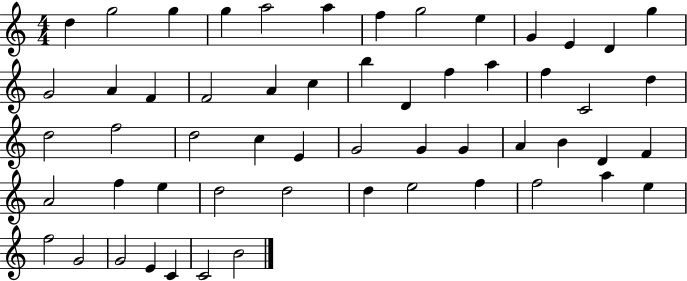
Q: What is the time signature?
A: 4/4